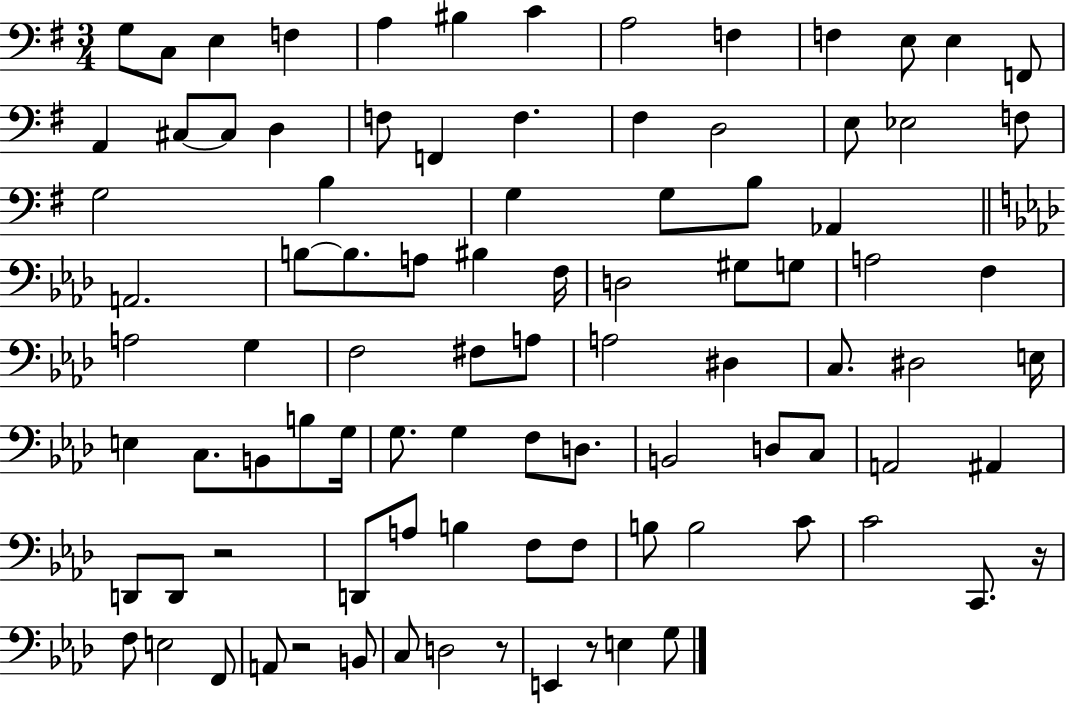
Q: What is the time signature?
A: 3/4